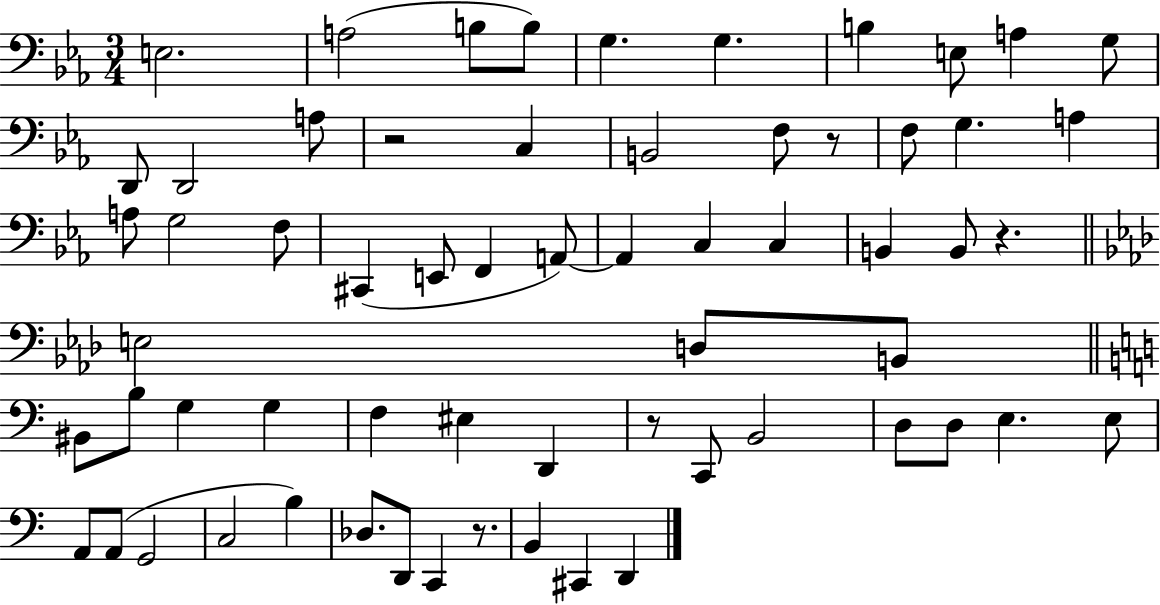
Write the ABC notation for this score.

X:1
T:
M:3/4
L:1/8
K:Eb clef=bass
=E,6 | (=A,4 =B, =B,) | G,3 G,3 | =B,2 =E, =A,2 G, |
D,, D,,4 =A, | z4 C,2 | =B,,4 F, z | F, G,3 =A,2 |
=A, G,4 F, | (^C,,2 =E,, F,,2 =A,,-) | =A,,2 C,2 C,2 | =B,,2 =B,, z3 ||
K:Ab clef=bass
=E,4 =D, =B,, ||
K:C clef=bass
^B,, =B, G,2 G,2 | F,2 ^E,2 D,,2 | z C,, B,,4 | D, D, E,3 E, |
A,, (A,, G,,4 | C,4 B,2) | _D,3/2 =D,, C,,2 z3/2 | B,,2 ^C,,2 D,,2 |]